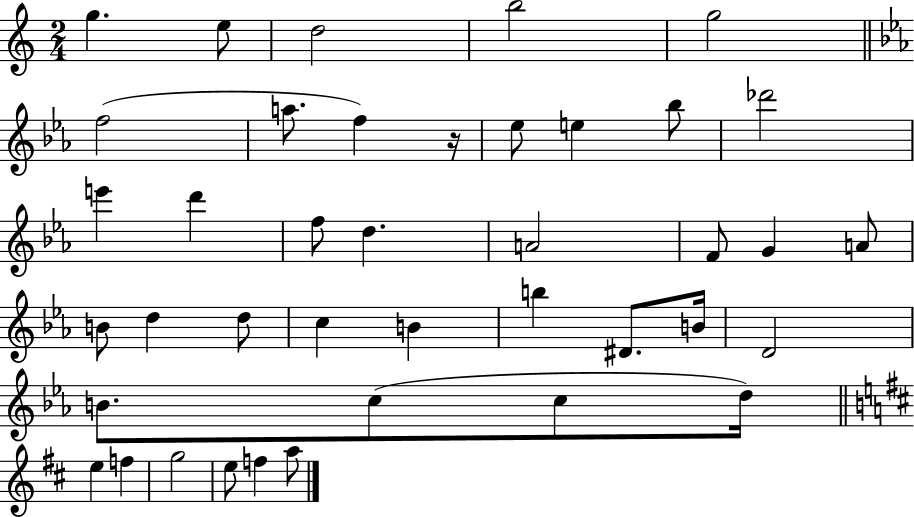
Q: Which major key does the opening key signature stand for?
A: C major